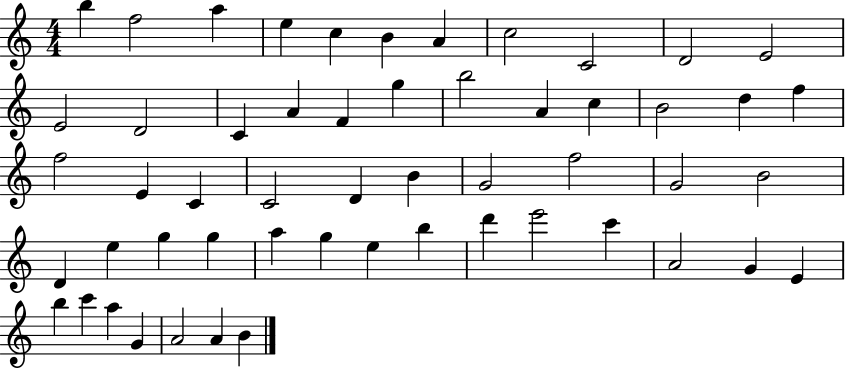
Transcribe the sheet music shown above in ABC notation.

X:1
T:
M:4/4
L:1/8
K:C
b2 f4 a2 | e2 c2 B2 A2 | c4 C4 | D4 E4 |
E4 D4 | C2 A2 F2 g2 | b4 A2 c2 | B4 d2 f2 |
f4 E2 C2 | C4 D2 B2 | G4 f4 | G4 B4 |
D2 e2 g2 g2 | a2 g2 e2 b2 | d'2 e'4 c'2 | A4 G2 E2 |
b2 c'2 a2 G2 | A4 A2 B2 |]